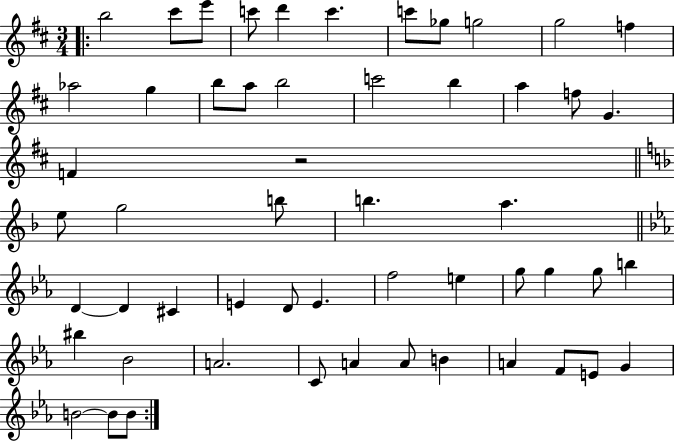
X:1
T:
M:3/4
L:1/8
K:D
|: b4 c' e' | =c' d'2 =c'3 | =c' _g =g4 | g4 =f2 |
_a4 g2 | b a b4 | =c'4 b2 | a2 =f G3 |
=F2 z4 ||
K:Dm
e g4 =b | =b3 a3 ||
K:Eb
D2- D2 ^C2 | =E2 D =E3 | f4 =e2 | g g2 g =b2 |
^b2 _B4 | =A6 | C =A2 =A =B2 | =A2 F =E G2 |
=B4- =B =B :|